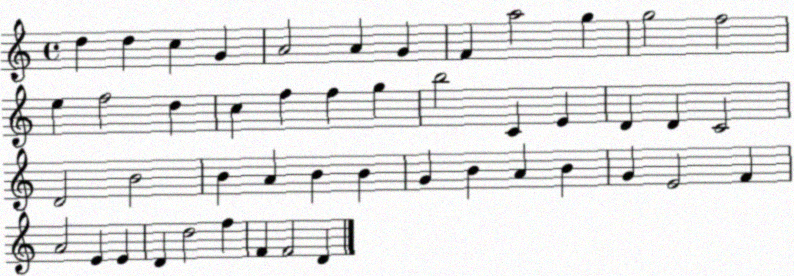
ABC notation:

X:1
T:
M:C
L:1/8
K:C
d2 d2 c2 G2 | A4 A2 G2 | F2 a4 g2 | g4 f4 |
e2 f4 d2 | c2 f2 f2 g2 | b4 C2 E2 | D2 D2 C4 |
D4 B4 | B2 A2 B2 B2 | G2 B2 A2 B2 | G2 E4 F2 |
A4 E2 E2 | D2 d4 f2 | F2 F4 D2 |]